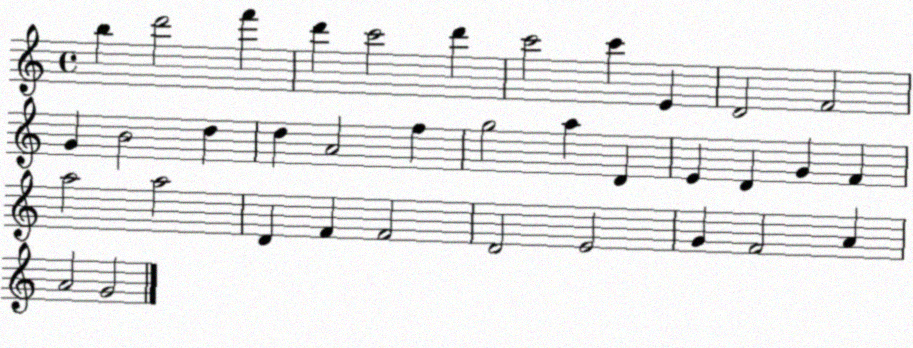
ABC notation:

X:1
T:
M:C
L:1/8
K:C
b2 d'4 f'2 | d'2 c'4 d'2 | c'4 c'2 E2 | D4 F4 |
G2 B4 d2 | d2 A4 f2 | g4 a2 D2 | E2 D2 G2 F2 |
a4 a4 | D2 F2 F4 | D4 E4 | G2 F4 A2 |
A4 G4 |]